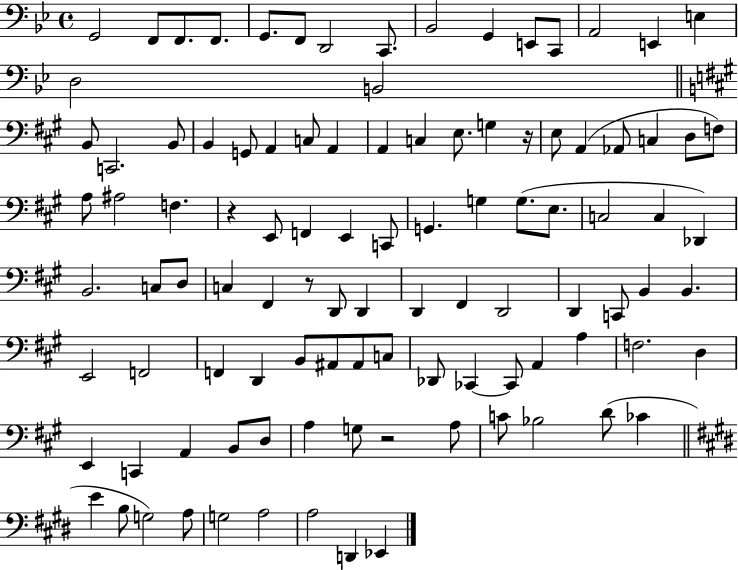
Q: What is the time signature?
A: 4/4